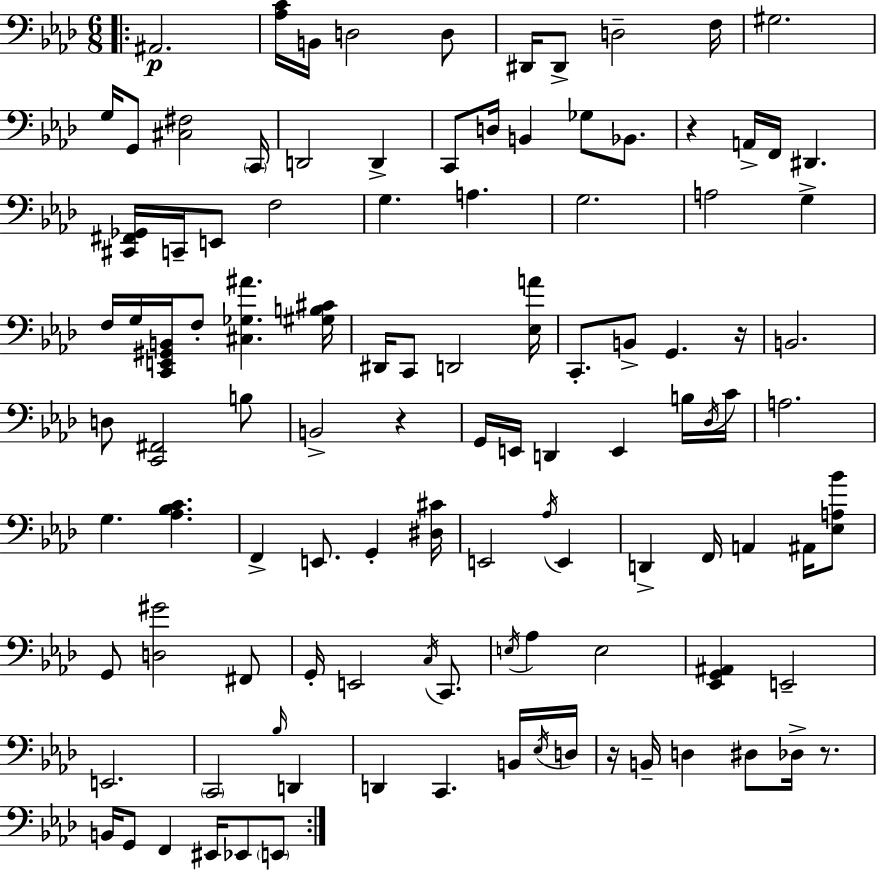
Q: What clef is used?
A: bass